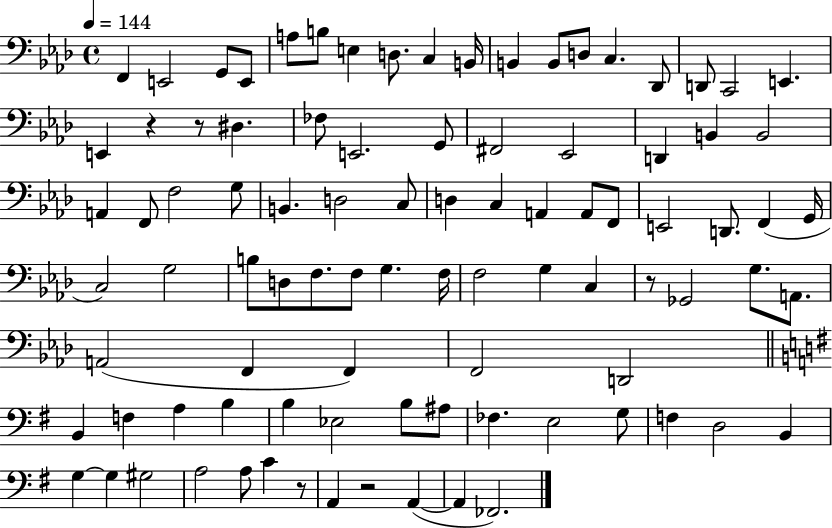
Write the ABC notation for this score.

X:1
T:
M:C
L:1/8
Q:1/4=144
K:Ab clef=bass
F,,2 =E,,4 G,, =E,, | =A, =B, =E,2 =D,3/2 C,2 =B,,/2 | =B,,2 =B,, =D, C,3 _D,, | =D,, C,,4 =E,,3 |
=E,,2 z2 z ^D,3 | _F, =E,,6 G,, | ^F,,4 E,,4 | =D,,2 =B,,2 =B,,4 |
=A,,2 F,, F,4 G, | =B,,3 =D,4 C, | =D,2 C,2 =A,,2 =A,, F,, | =E,,4 =D,,3/2 (F,,2 G,,/2 |
C,4) G,4 | =B, =D, F,3/2 F, G,3 F,/2 | F,4 G,2 C,2 | z _G,,4 =G,3/2 =A,,3/2 |
(=A,,4 F,,2 F,,2) | F,,4 =D,,4 ||
K:Em clef=bass
B,,2 =F,2 A,2 B,2 | B,2 _E,4 B, ^A, | _F,3 E,4 G, | =F,2 D,4 B,,2 |
G,2- G,2 ^G,4 | A,4 A, C2 z | A,,2 z4 (A,,2- | A,,2 _F,,6) |]